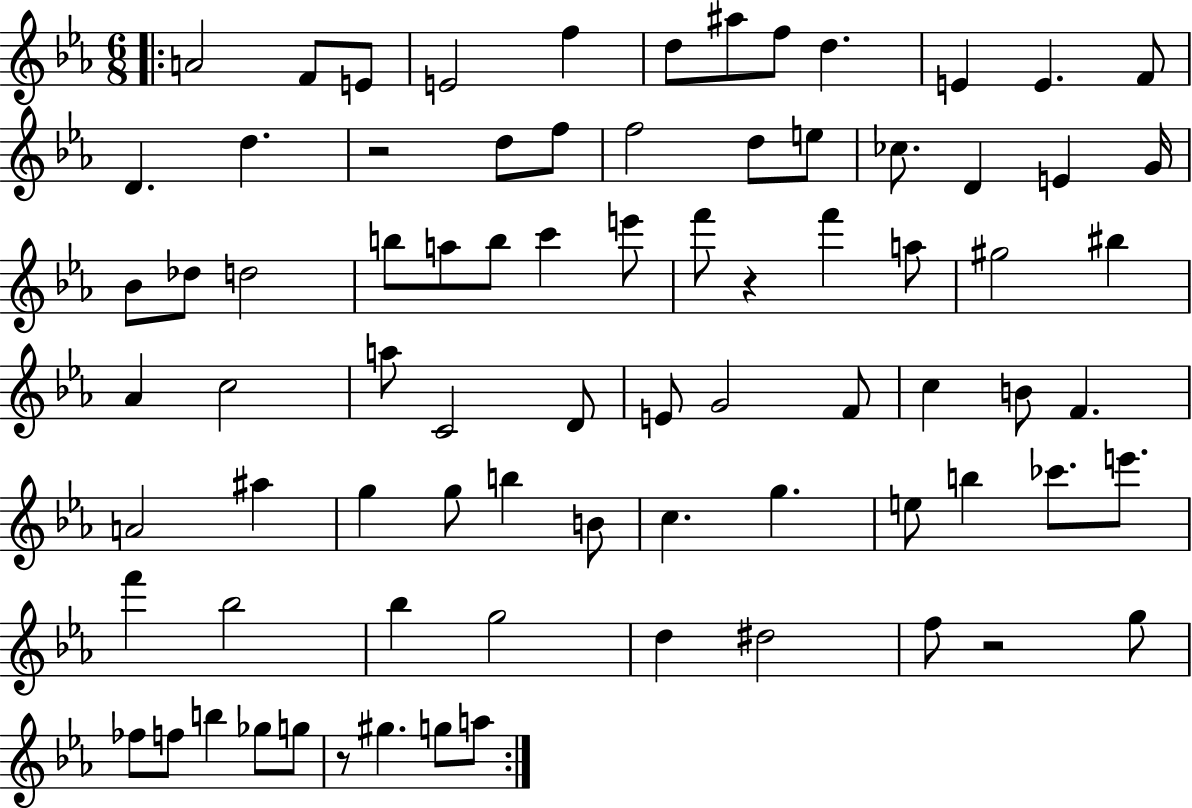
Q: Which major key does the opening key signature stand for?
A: Eb major